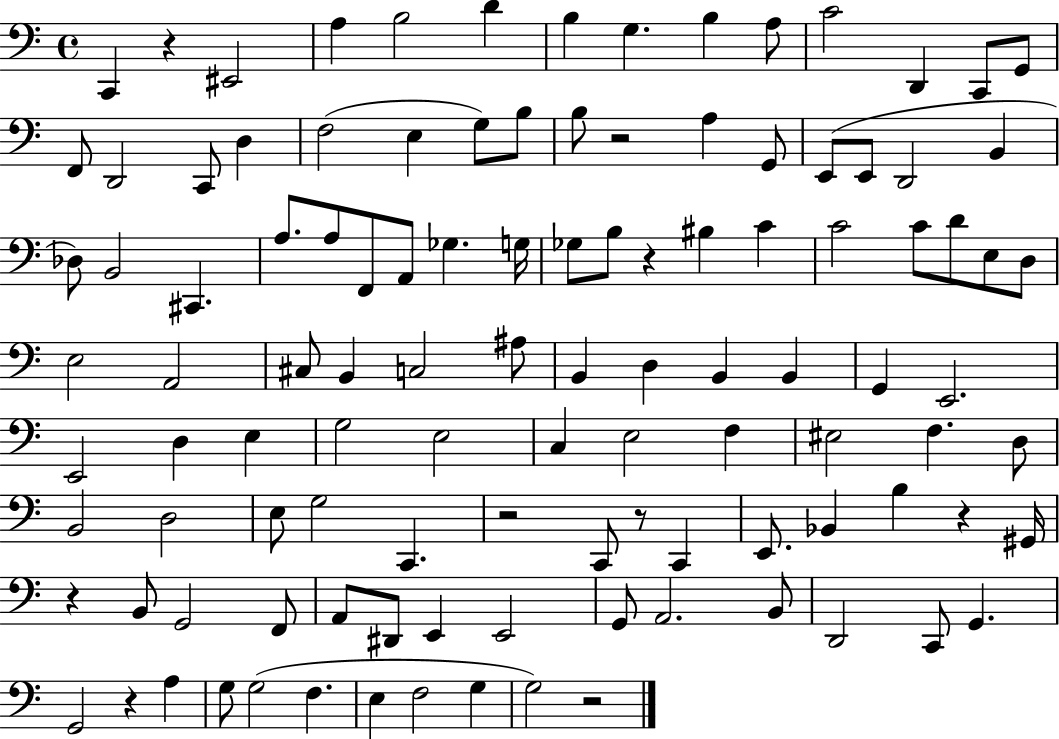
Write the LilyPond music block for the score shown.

{
  \clef bass
  \time 4/4
  \defaultTimeSignature
  \key c \major
  c,4 r4 eis,2 | a4 b2 d'4 | b4 g4. b4 a8 | c'2 d,4 c,8 g,8 | \break f,8 d,2 c,8 d4 | f2( e4 g8) b8 | b8 r2 a4 g,8 | e,8( e,8 d,2 b,4 | \break des8) b,2 cis,4. | a8. a8 f,8 a,8 ges4. g16 | ges8 b8 r4 bis4 c'4 | c'2 c'8 d'8 e8 d8 | \break e2 a,2 | cis8 b,4 c2 ais8 | b,4 d4 b,4 b,4 | g,4 e,2. | \break e,2 d4 e4 | g2 e2 | c4 e2 f4 | eis2 f4. d8 | \break b,2 d2 | e8 g2 c,4. | r2 c,8 r8 c,4 | e,8. bes,4 b4 r4 gis,16 | \break r4 b,8 g,2 f,8 | a,8 dis,8 e,4 e,2 | g,8 a,2. b,8 | d,2 c,8 g,4. | \break g,2 r4 a4 | g8 g2( f4. | e4 f2 g4 | g2) r2 | \break \bar "|."
}